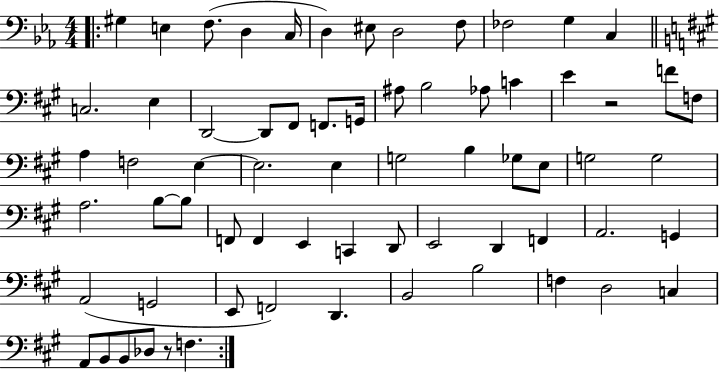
X:1
T:
M:4/4
L:1/8
K:Eb clef=bass
|: ^G,2 =E,2 (F,3/2 D,2 C,/2 | D,2) ^E, D,4 F, | _F,4 G,2 C,2 ||
K:A clef=bass
=C,6 E,2 | D,,4- D,, F,, =F,,3/2 =G,,/2 | ^A, B,4 _A, =C2 | E2 z4 =F =F, |
A,2 =F,4 E,2- | E,6 E,2 | =G,4 B,2 _G, E, | =G,4 =G,4 |
A,6 B,- B, | =F,, =F,,2 E,,2 =C,,2 D,, | E,,4 D,,2 =F,,2 | A,,6 =G,,2 |
(A,,4 =G,,4 | E,, =F,,4) D,,3 | B,,4 B,4 | =F,2 D,4 =C,2 |
A,, B,, B,, _D, z =F,3 :|